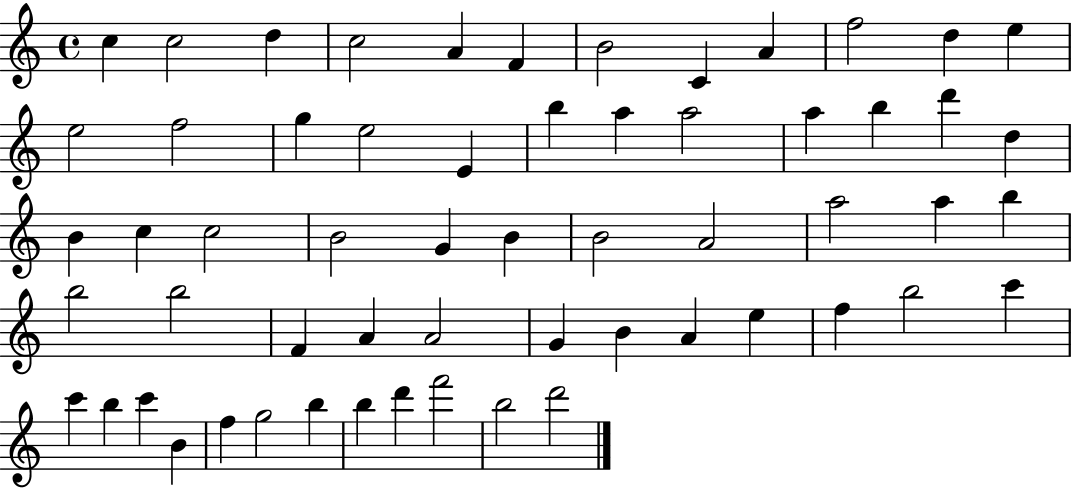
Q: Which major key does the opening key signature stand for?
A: C major